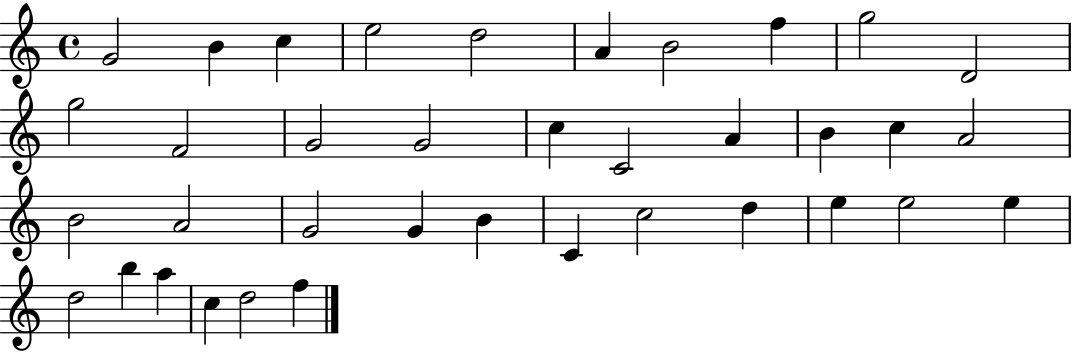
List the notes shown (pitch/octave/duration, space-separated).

G4/h B4/q C5/q E5/h D5/h A4/q B4/h F5/q G5/h D4/h G5/h F4/h G4/h G4/h C5/q C4/h A4/q B4/q C5/q A4/h B4/h A4/h G4/h G4/q B4/q C4/q C5/h D5/q E5/q E5/h E5/q D5/h B5/q A5/q C5/q D5/h F5/q